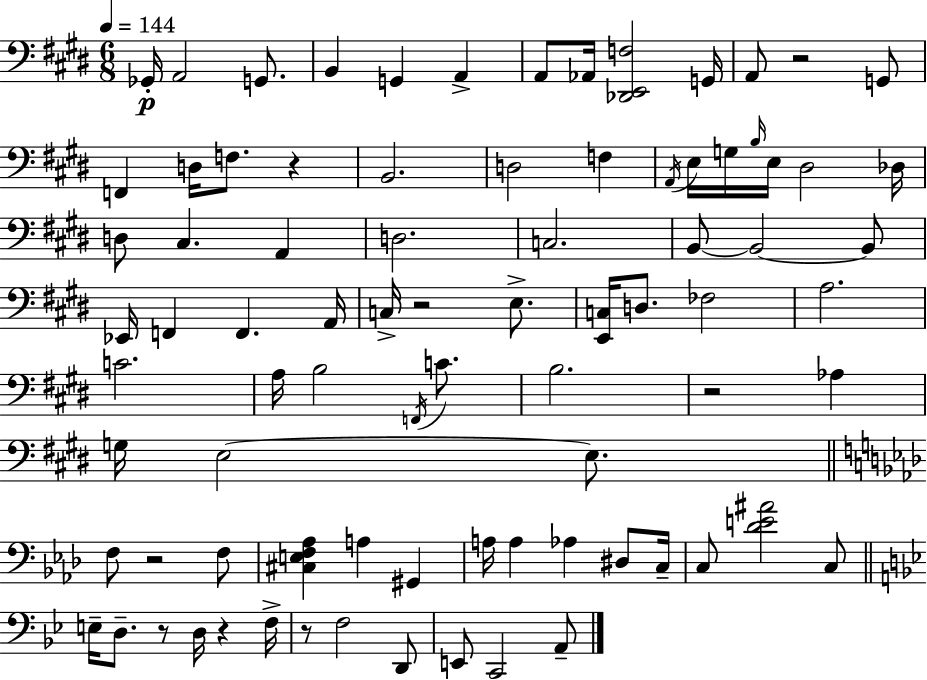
{
  \clef bass
  \numericTimeSignature
  \time 6/8
  \key e \major
  \tempo 4 = 144
  ges,16-.\p a,2 g,8. | b,4 g,4 a,4-> | a,8 aes,16 <des, e, f>2 g,16 | a,8 r2 g,8 | \break f,4 d16 f8. r4 | b,2. | d2 f4 | \acciaccatura { a,16 } e16 g16 \grace { b16 } e16 dis2 des16 | \break d8 cis4. a,4 | d2. | c2. | b,8~ b,2~ b,8 | \break ees,16 f,4 f,4. a,16 | c16-> r2 e8.-> | <e, c>16 d8. fes2 | a2. | \break c'2. | a16 b2 \acciaccatura { f,16 } c'8. | b2. | r2 aes4 | \break g16 e2~ e8. | \bar "||" \break \key f \minor f8 r2 f8 | <cis e f aes>4 a4 gis,4 | a16 a4 aes4 dis8 c16-- | c8 <des' e' ais'>2 c8 | \break \bar "||" \break \key g \minor e16-- d8.-- r8 d16 r4 f16-> | r8 f2 d,8 | e,8 c,2 a,8-- | \bar "|."
}